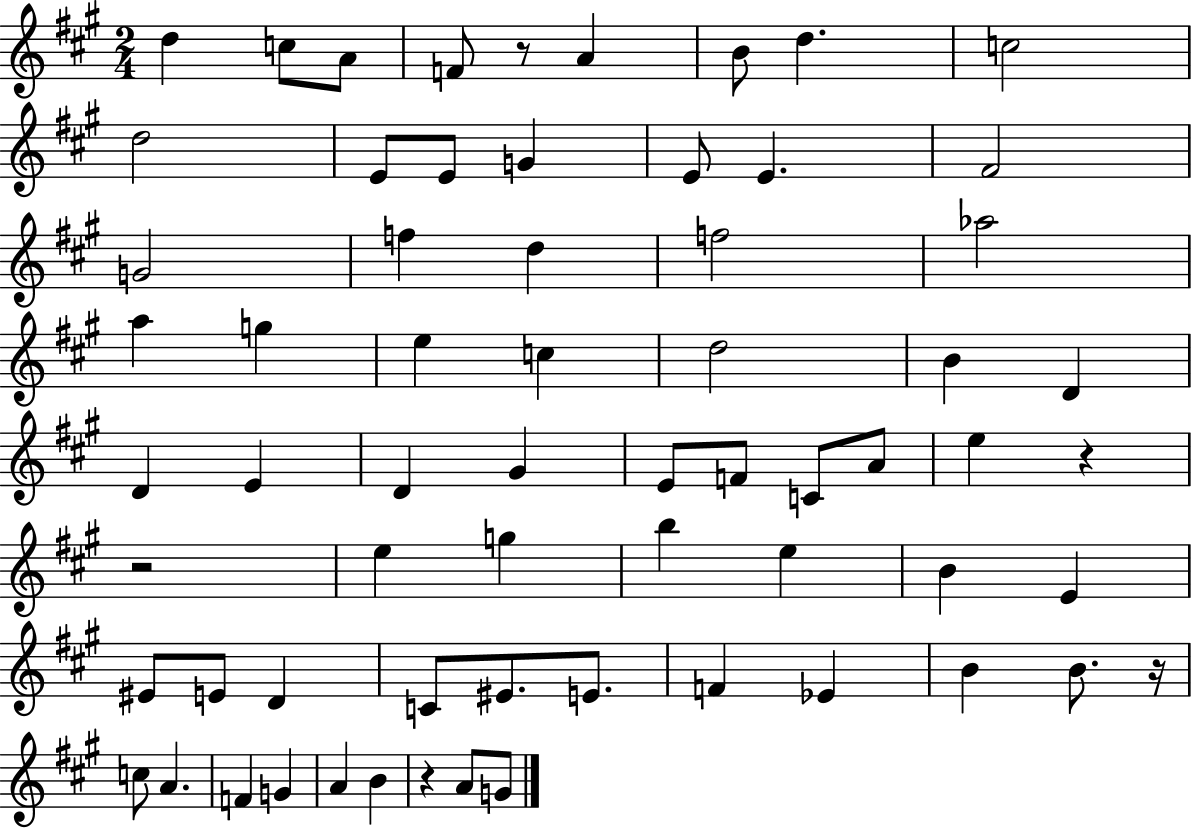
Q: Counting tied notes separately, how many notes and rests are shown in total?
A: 65